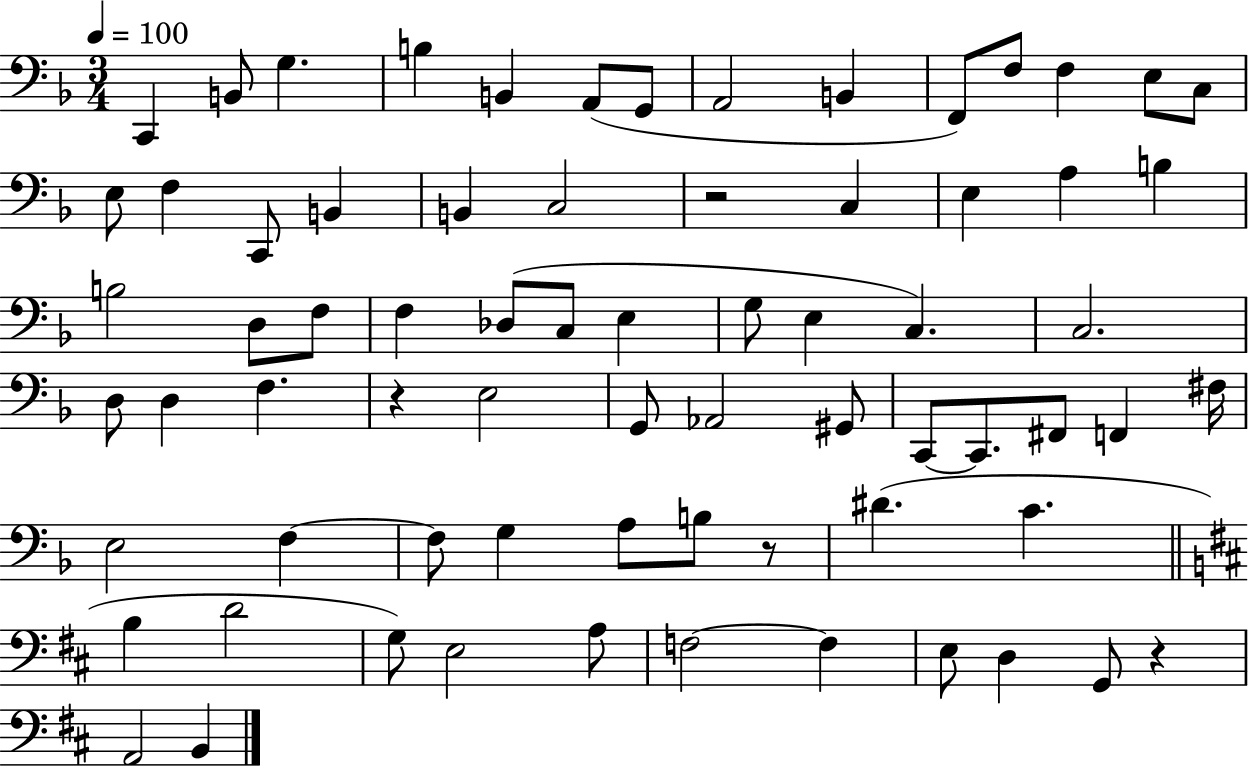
X:1
T:
M:3/4
L:1/8
Q:1/4=100
K:F clef=bass
C,,2 =B,, G,3 | =B,2 =B,,2 (A,, G,, | A,,4 =B,,2 | F,,) F, F,2 E, C, |
E, F,2 C,, =B,,2 | =B,,2 C,4 | z4 C,2 | E,2 A,2 =B,2 |
=B,4 D, F, | F,2 (_D, C, E,2 | G, E,2 C,3) | C,6 |
D, D,2 F,3 | z2 E,4 | G,, _A,,4 ^G,, | C,,- C,,3/2 ^F,, =F,,2 ^F,/2 |
E,4 F,2- | F, G,2 A, =B, z | (^D3 C3 ||
K:D clef=bass
B,2 D4 | G,) E,4 A, | =F,4- =F,2 | E, D,2 G,, z2 |
A,,4 B,,2 |]